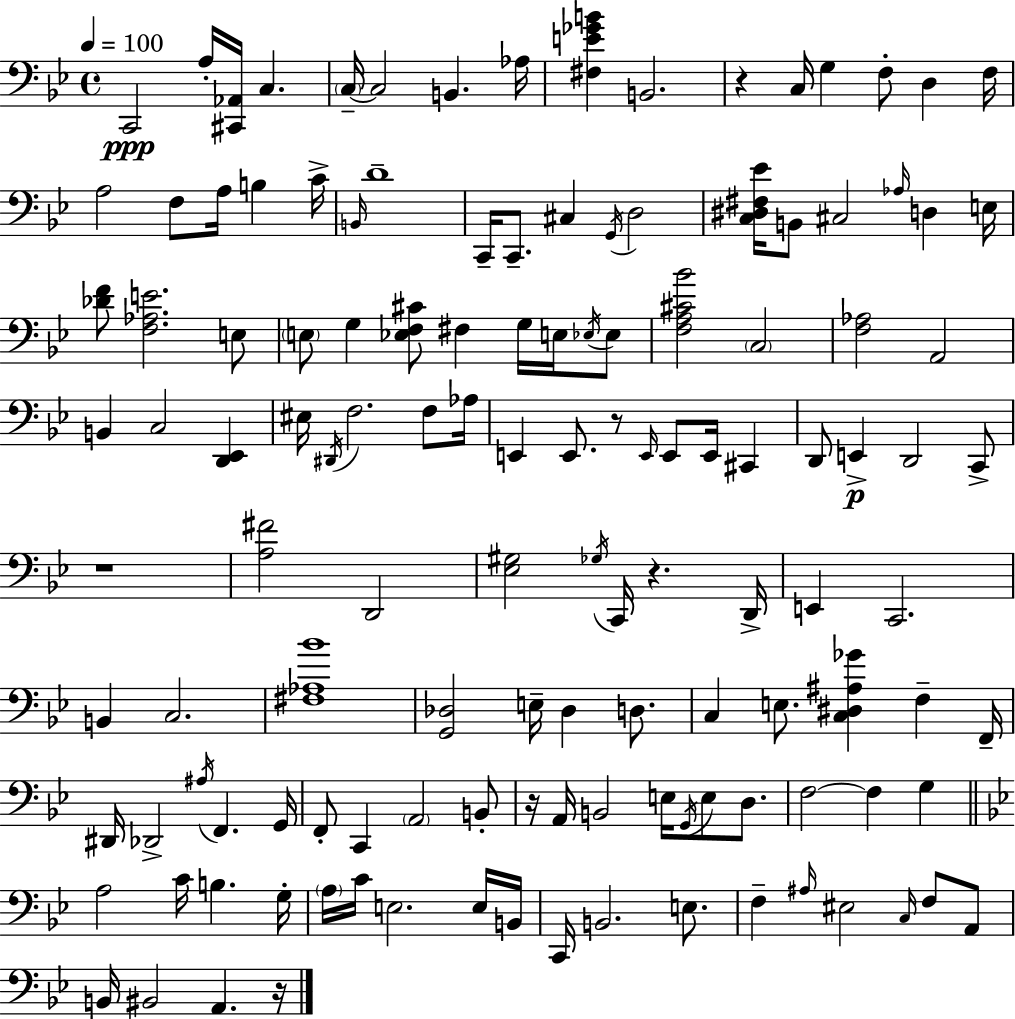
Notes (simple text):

C2/h A3/s [C#2,Ab2]/s C3/q. C3/s C3/h B2/q. Ab3/s [F#3,E4,Gb4,B4]/q B2/h. R/q C3/s G3/q F3/e D3/q F3/s A3/h F3/e A3/s B3/q C4/s {B2/s} D4/w C2/s C2/e. C#3/q {G2/s} D3/h [C3,D#3,F#3,Eb4]/s B2/e C#3/h {Ab3/s} D3/q E3/s [Db4,F4]/e [F3,Ab3,E4]/h. E3/e E3/e G3/q [Eb3,F3,C#4]/e F#3/q G3/s E3/s {Eb3/s} Eb3/e [F3,A3,C#4,Bb4]/h C3/h [F3,Ab3]/h A2/h B2/q C3/h [D2,Eb2]/q E#3/s {D#2/s} F3/h. F3/e Ab3/s E2/q E2/e. R/e {E2/s} E2/e E2/s C#2/q D2/e E2/q D2/h C2/e R/w [A3,F#4]/h D2/h [Eb3,G#3]/h {Gb3/s} C2/s R/q. D2/s E2/q C2/h. B2/q C3/h. [F#3,Ab3,Bb4]/w [G2,Db3]/h E3/s Db3/q D3/e. C3/q E3/e. [C3,D#3,A#3,Gb4]/q F3/q F2/s D#2/s Db2/h {A#3/s} F2/q. G2/s F2/e C2/q A2/h B2/e R/s A2/s B2/h E3/s {G2/s} E3/e D3/e. F3/h F3/q G3/q A3/h C4/s B3/q. G3/s A3/s C4/s E3/h. E3/s B2/s C2/s B2/h. E3/e. F3/q {A#3/s} E#3/h {C3/s} F3/e A2/e B2/s B#2/h A2/q. R/s